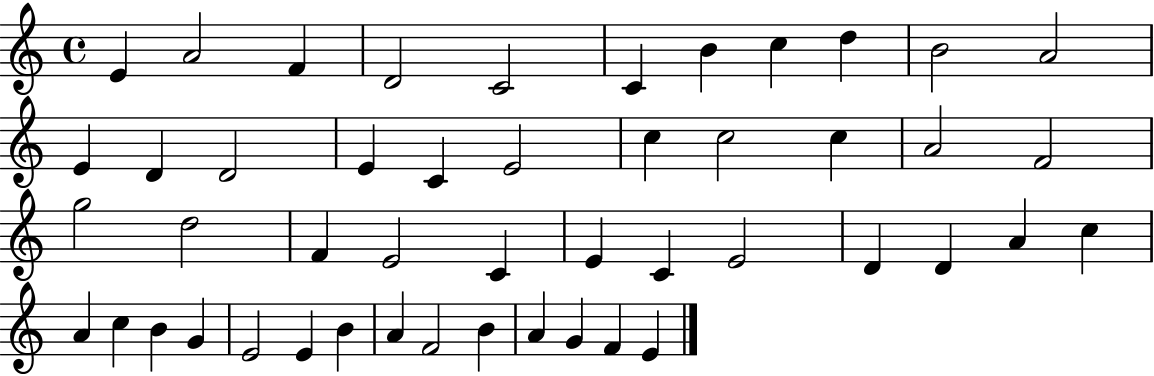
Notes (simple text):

E4/q A4/h F4/q D4/h C4/h C4/q B4/q C5/q D5/q B4/h A4/h E4/q D4/q D4/h E4/q C4/q E4/h C5/q C5/h C5/q A4/h F4/h G5/h D5/h F4/q E4/h C4/q E4/q C4/q E4/h D4/q D4/q A4/q C5/q A4/q C5/q B4/q G4/q E4/h E4/q B4/q A4/q F4/h B4/q A4/q G4/q F4/q E4/q